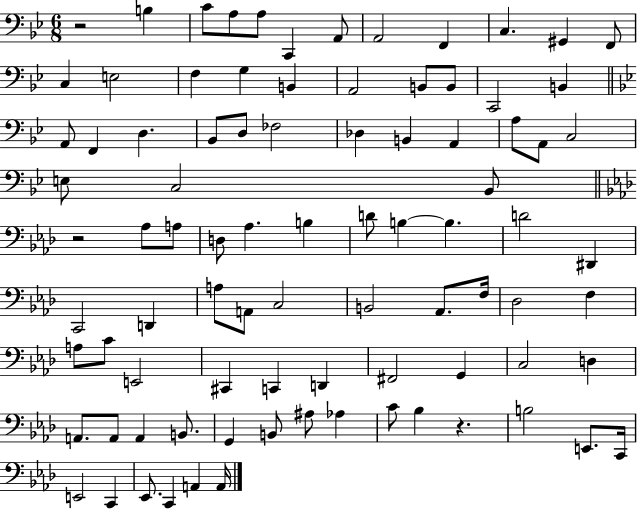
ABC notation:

X:1
T:
M:6/8
L:1/8
K:Bb clef=bass
z4 =B,2 | C A, A, C,,2 A,, | A,,4 F,,2 | C,3 ^G,,2 F,, |
C,2 =E,4 | F,2 G,2 =B,,2 | A,,4 =B,, =B,, | C,,4 =B,,2 ||
K:Gm clef=bass
A,, F,,2 D,3 | B,, D, _F,4 | _D,2 =B,,2 A,,2 | A, A,, C,4 |
=E, C,4 B,, ||
K:Fm clef=bass
z4 A, =A, | =D, A,3 =B,2 | =D =B,2- =B,3 | =D4 ^D,,2 |
C,,4 =D,,2 | =A, =A,, C,4 | =B,,4 A,,3/2 F,/2 | D,4 F,2 |
=A, C =E,,4 | ^C,,2 =C,,2 =D,,2 | ^F,,4 G,,2 | C,4 =D,2 |
=A,,3/2 =A,, =A,,2 =B,,3/2 | G,,2 =B,, ^A, _A,2 | C B,2 z3 | =B,4 =E,,3/2 C,,/2 |
=E,,4 C,,2 | E,,3/2 C,,2 =A,,2 =A,,/2 |]